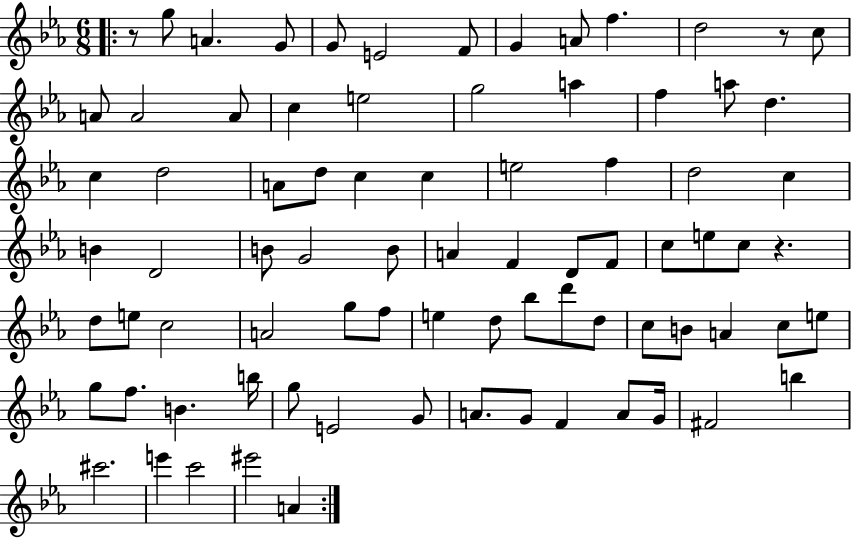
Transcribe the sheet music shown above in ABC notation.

X:1
T:
M:6/8
L:1/8
K:Eb
|: z g =A3 G | G =E4 F | G2 =A f3 | d4 z c |
=A =A4 =A | c2 =e4 | g4 =a2 | f2 =a d3 |
c2 d4 | =A d c2 c2 | =e4 f2 | d4 c2 |
=B2 D4 | =B G4 =B | =A2 F2 D F | c =e c z3 |
d =e c4 | =A4 g f | =e2 d b d' d | c =B =A2 c =e |
g f3/2 =B3 =b/2 | g =E4 G | =A3/2 G F2 =A G/2 | ^F4 =b2 |
^c'6 | =e'2 c'4 | ^e'4 =A2 :|